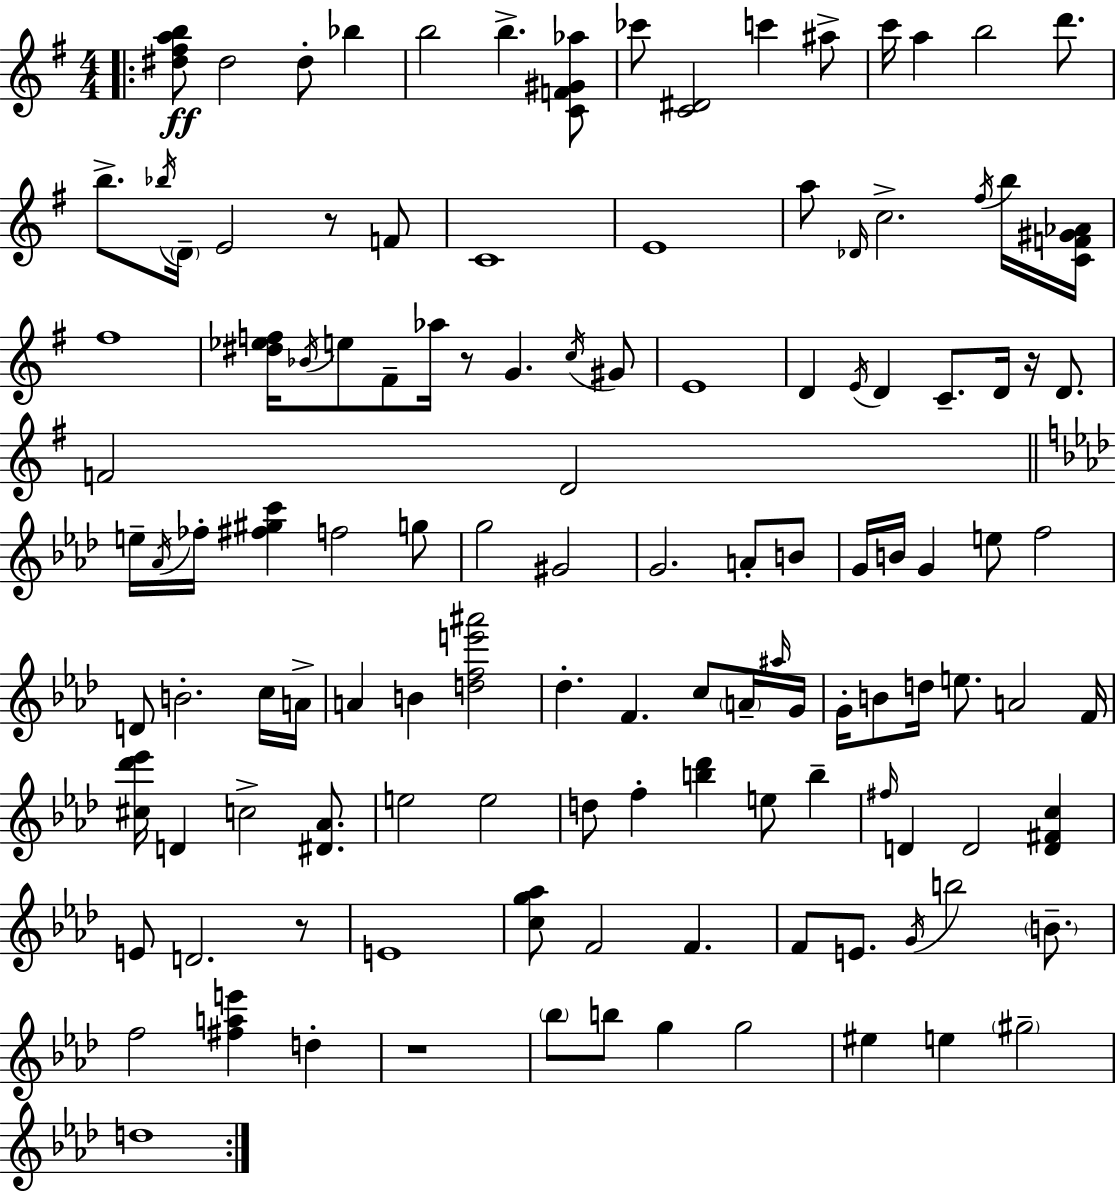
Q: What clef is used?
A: treble